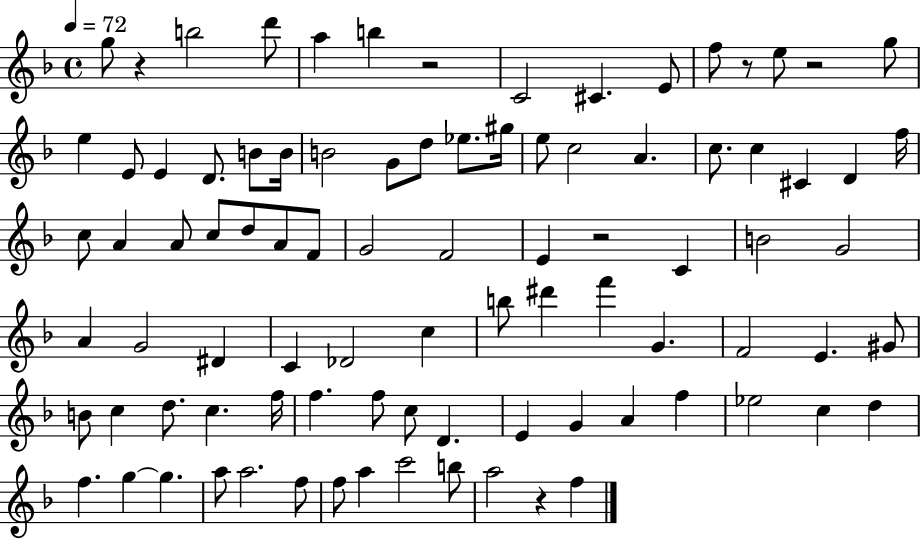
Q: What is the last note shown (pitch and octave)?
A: F5